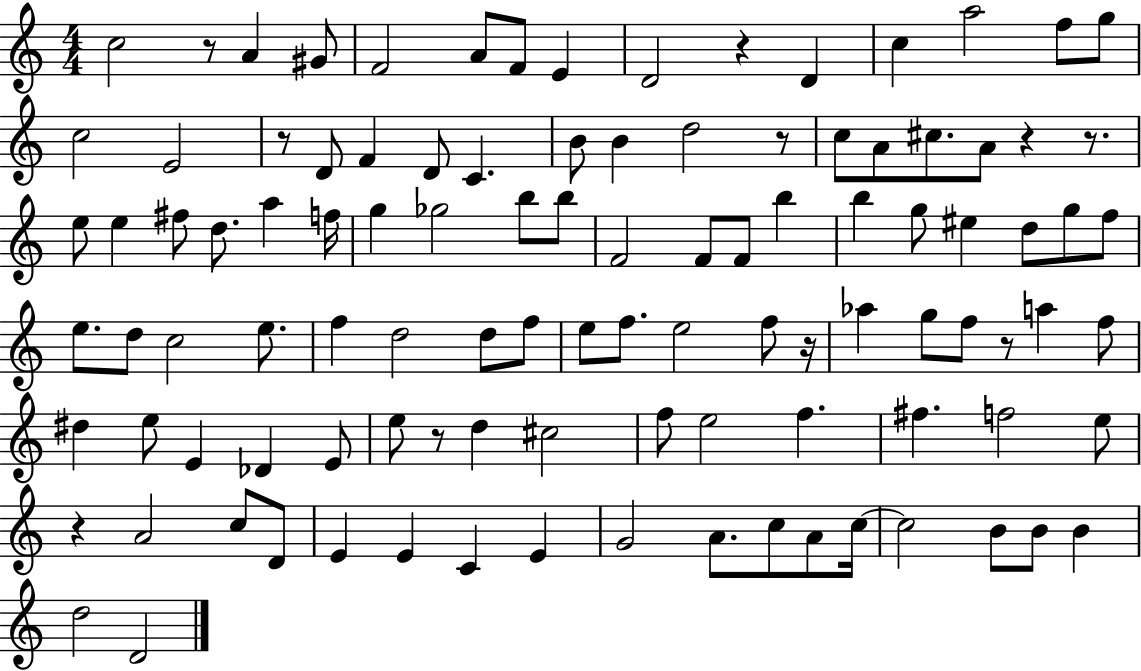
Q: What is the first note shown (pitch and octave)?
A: C5